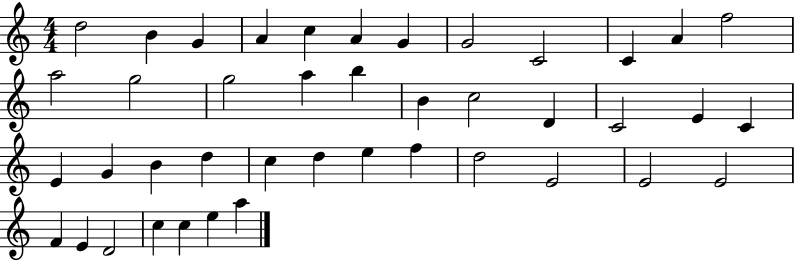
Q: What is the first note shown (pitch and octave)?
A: D5